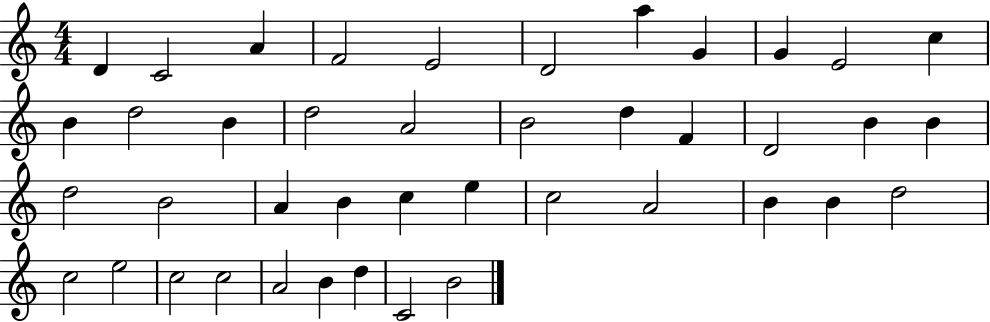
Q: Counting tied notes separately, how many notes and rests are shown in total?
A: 42